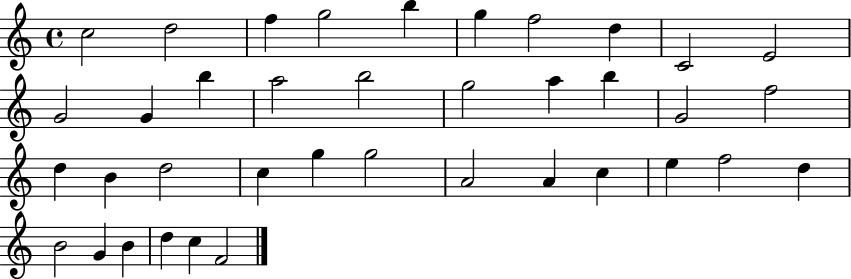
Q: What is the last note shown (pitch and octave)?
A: F4